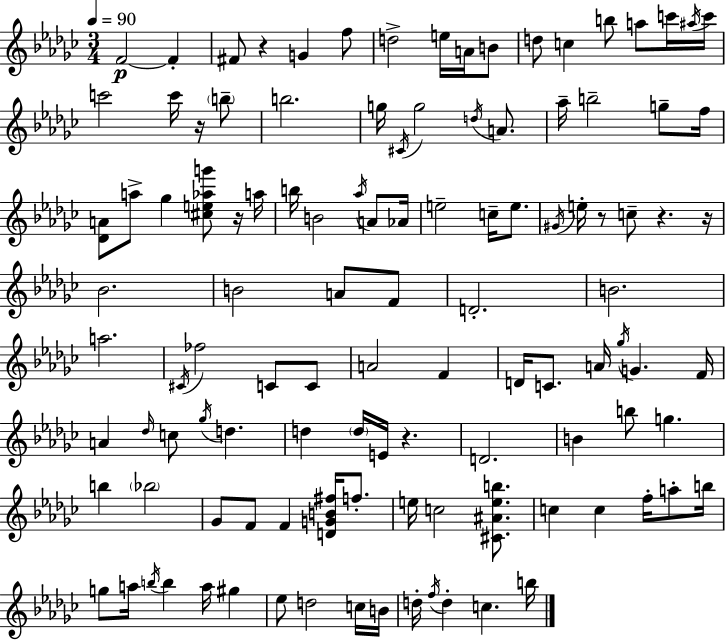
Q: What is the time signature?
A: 3/4